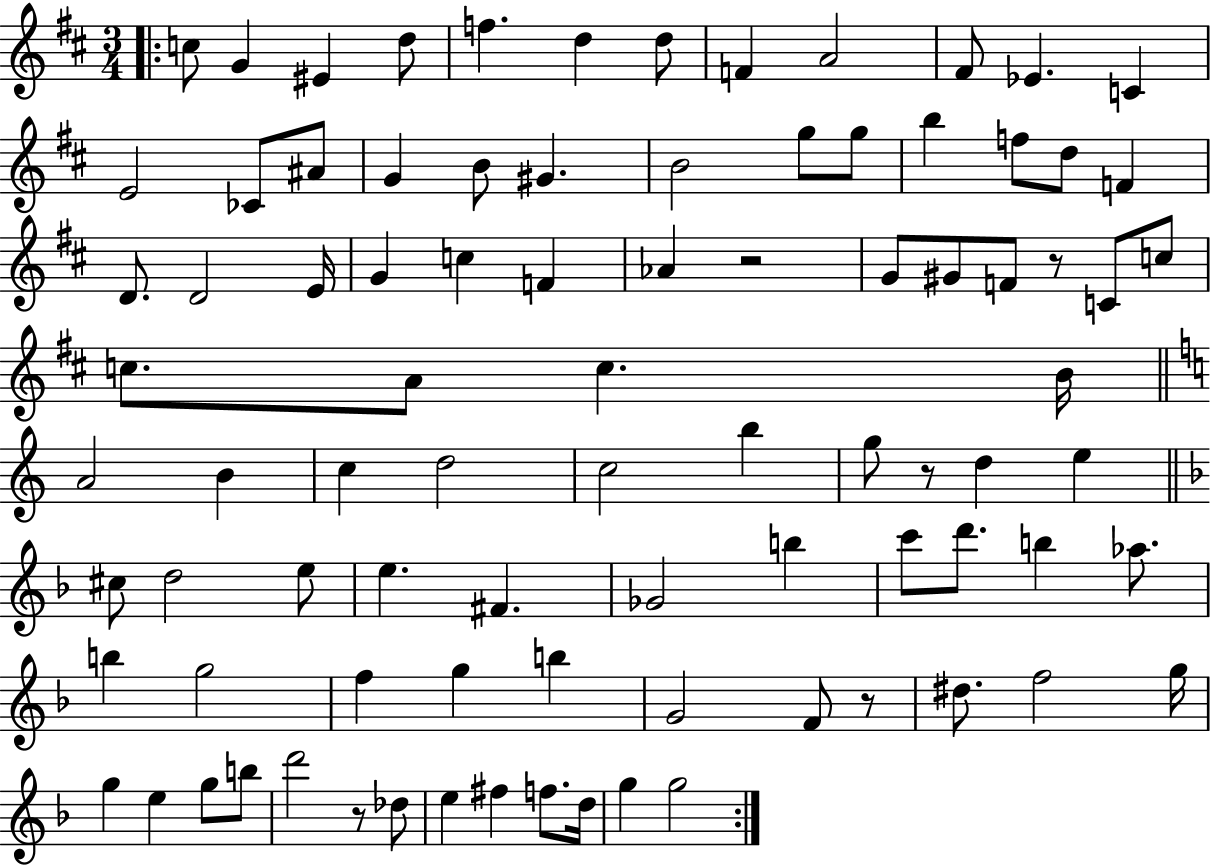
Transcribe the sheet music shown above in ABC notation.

X:1
T:
M:3/4
L:1/8
K:D
|: =c G2 ^E2 d | =f3 d2 d | =F2 A4 | F _E3 =C2 |
E4 _C ^A | G2 B ^G3 | B4 g g | b2 =f d =F2 |
D3/2 D4 E/2 | G2 =c2 =F2 | _A2 z4 | G ^G =F z =C =c |
=c3/2 A =c3 B/2 ||
K:C
A4 B2 | c2 d4 | c4 b2 | g z d2 e2 ||
K:F
^c d4 e | e3 ^F3 | _G4 =b2 | c' d'3/2 =b2 _a3/2 |
=b2 g4 | f2 g2 =b2 | G4 F z | ^d3/2 f4 g/2 |
g2 e2 g =b | d'4 z _d | e2 ^f2 =f3/2 d/2 | g2 g4 :|